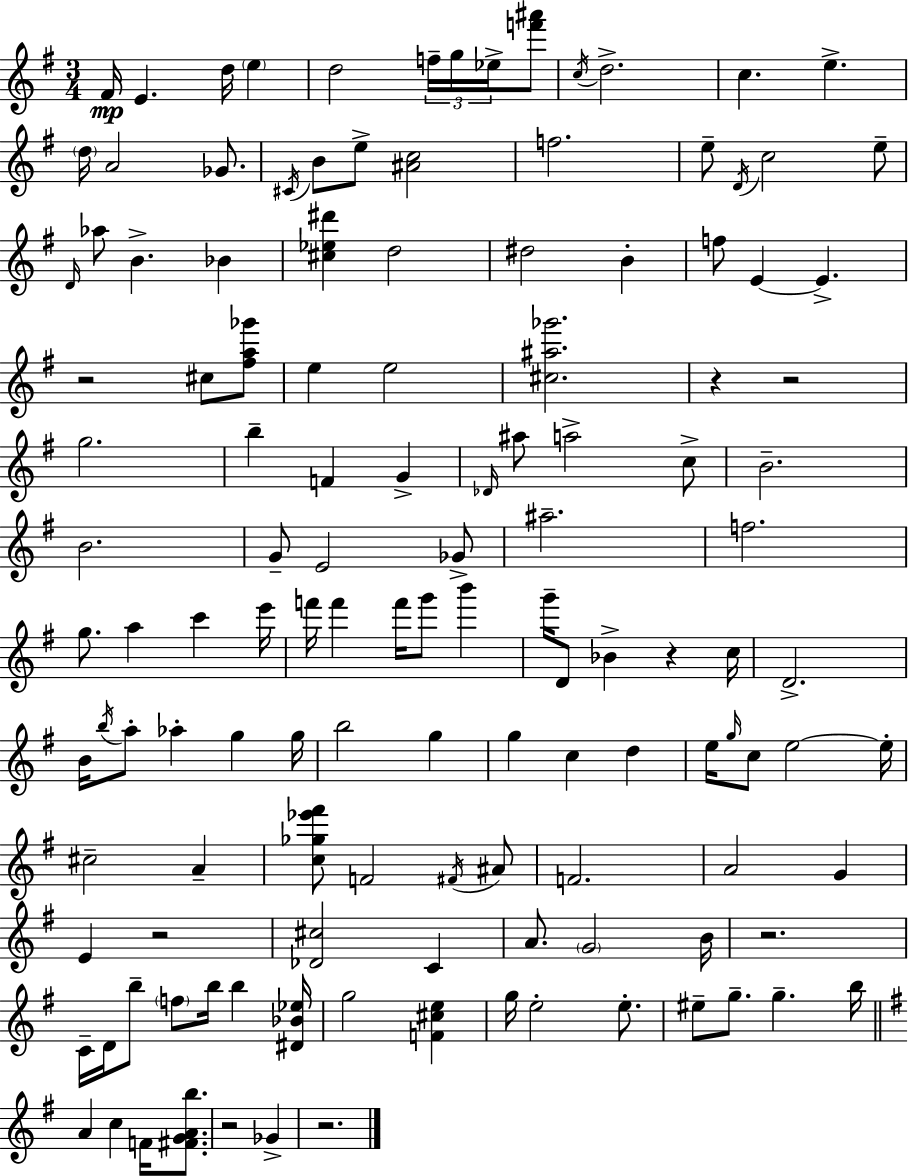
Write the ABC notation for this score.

X:1
T:
M:3/4
L:1/8
K:G
!mp!F/2 E3 d/2 e2 | d4 (3!tenuto!=f/2 g/2 !accent!_e/2 [=f'^a'] | {/c/2} !accent!d6 | c3 !accent!e3 |
d/2 A4 _G3/2 | {/^C/2} B !accent!e [^A=c]4 | =f6 | !tenuto!e {/D/2} c4 !tenuto!e |
{D/2} _a !accent!B3 _B2 | [^c_e^d']2 =d4 | ^d4 .B2 | =f E2- !accent!E3 |
z4 ^c [fa_g'] | e2 e4 | [^c^a_g']6 | z2 z4 |
g6 | !tenuto!b2 =F2 !accent!G2 | {_D/2} ^a !accent!=a4 !accent!c | !tenuto!B6 |
B6 | !tenuto!G E4 !accent!_G | !tenuto!^a6 | =f6 |
g3/2 a2 c'2 e'/2 | =f'/2 =f'2 =f'/2 g' b'2 | !tenuto!g'/2 D !accent!_B2 z2 c/2 | !accent!D6 |
B/2 {/b/2} .a ._a2 g2 g/2 | b4 g2 | g2 c2 d2 | e/2 {g/2} c e4- .e/2 |
!tenuto!^c4 !tenuto!A2 | [c_g_e'f'] =F4 {/^F/2} ^A | =F6 | A4 G2 |
E2 z4 | [_D^c]4 =C2 | A3/2 G4 B/2 | z6 |
!tenuto!C/2 D/2 !tenuto!b =f b/2 b2 [^D_B_e]/2 | g4 [=F^ce]2 | g/2 .e4 .e3/2 | !tenuto!^e !tenuto!g3/2 !tenuto!g3 b/2 ||
K:Em
A2 c2 =F/2 [^FGAb]3/2 | z4 !accent!_G2 | z6 |]